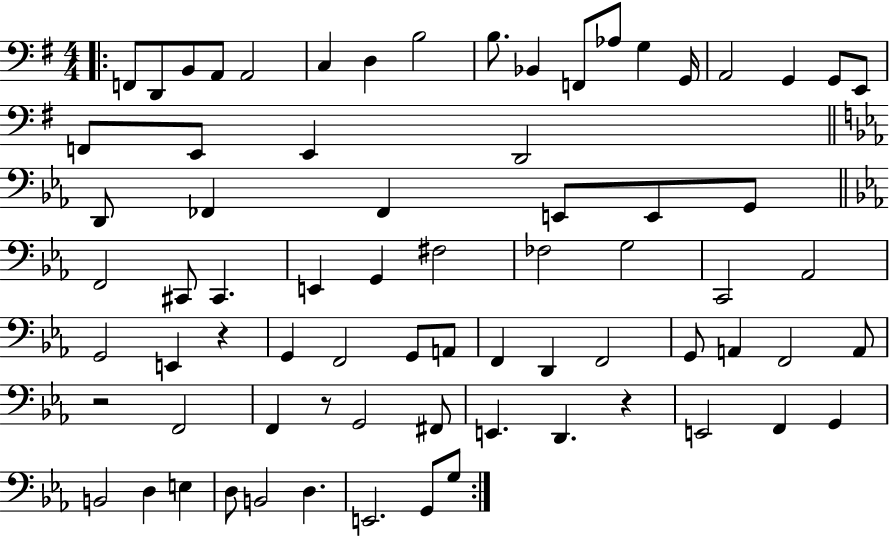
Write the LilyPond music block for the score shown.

{
  \clef bass
  \numericTimeSignature
  \time 4/4
  \key g \major
  \repeat volta 2 { \bar ".|:" f,8 d,8 b,8 a,8 a,2 | c4 d4 b2 | b8. bes,4 f,8 aes8 g4 g,16 | a,2 g,4 g,8 e,8 | \break f,8 e,8 e,4 d,2 | \bar "||" \break \key ees \major d,8 fes,4 fes,4 e,8 e,8 g,8 | \bar "||" \break \key ees \major f,2 cis,8 cis,4. | e,4 g,4 fis2 | fes2 g2 | c,2 aes,2 | \break g,2 e,4 r4 | g,4 f,2 g,8 a,8 | f,4 d,4 f,2 | g,8 a,4 f,2 a,8 | \break r2 f,2 | f,4 r8 g,2 fis,8 | e,4. d,4. r4 | e,2 f,4 g,4 | \break b,2 d4 e4 | d8 b,2 d4. | e,2. g,8 g8 | }
}